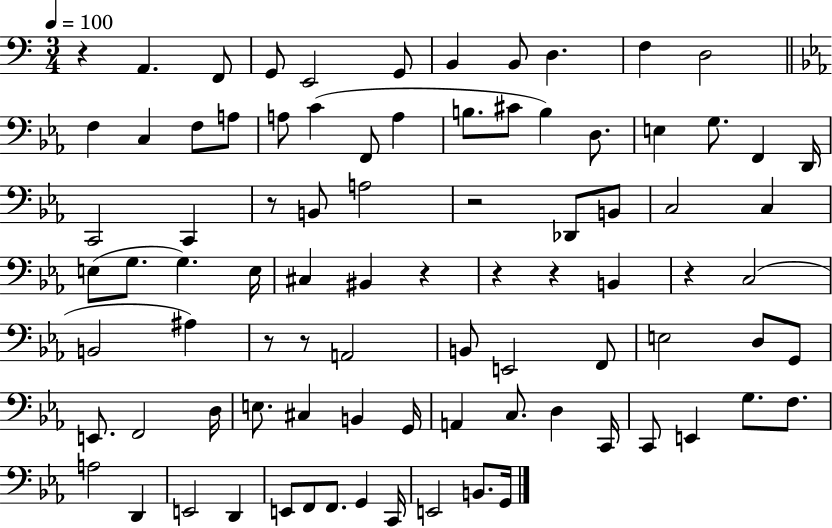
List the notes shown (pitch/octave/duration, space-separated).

R/q A2/q. F2/e G2/e E2/h G2/e B2/q B2/e D3/q. F3/q D3/h F3/q C3/q F3/e A3/e A3/e C4/q F2/e A3/q B3/e. C#4/e B3/q D3/e. E3/q G3/e. F2/q D2/s C2/h C2/q R/e B2/e A3/h R/h Db2/e B2/e C3/h C3/q E3/e G3/e. G3/q. E3/s C#3/q B#2/q R/q R/q R/q B2/q R/q C3/h B2/h A#3/q R/e R/e A2/h B2/e E2/h F2/e E3/h D3/e G2/e E2/e. F2/h D3/s E3/e. C#3/q B2/q G2/s A2/q C3/e. D3/q C2/s C2/e E2/q G3/e. F3/e. A3/h D2/q E2/h D2/q E2/e F2/e F2/e. G2/q C2/s E2/h B2/e. G2/s